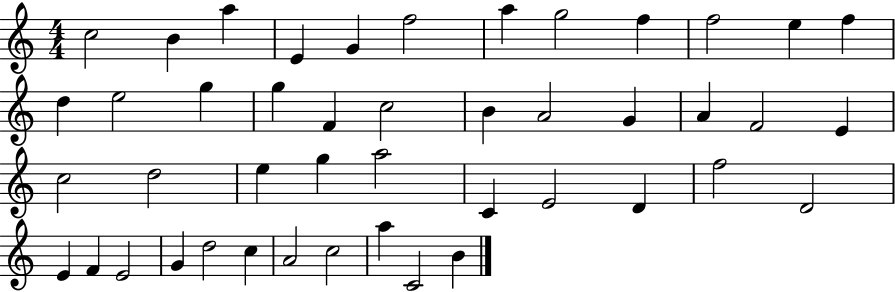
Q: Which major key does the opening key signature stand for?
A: C major